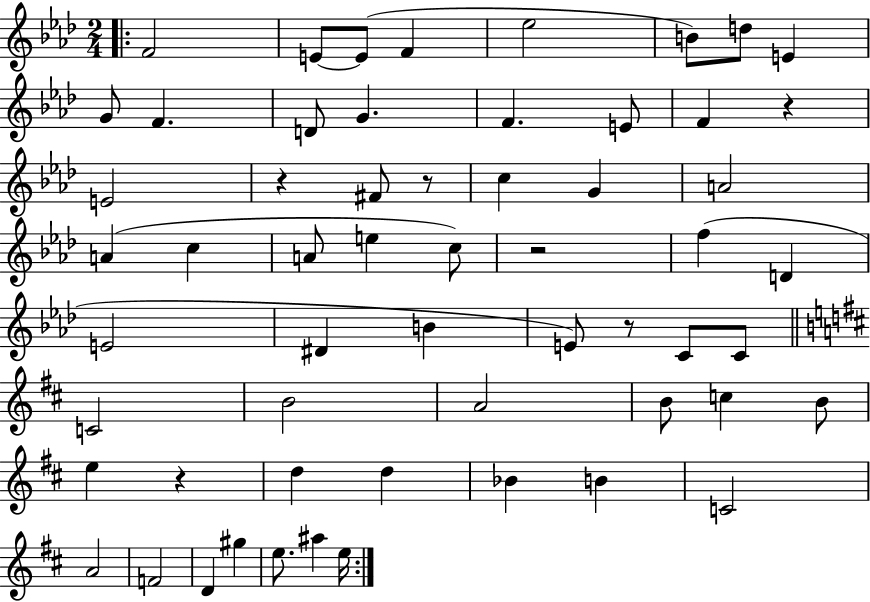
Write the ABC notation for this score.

X:1
T:
M:2/4
L:1/8
K:Ab
|: F4 | =E- (=E F2 | e4 | =B) =d =E2 |
G F3 | =D G3 | F3 =E | F2 z2 |
=E4 | z2 ^F z | c2 G2 | =A4 |
(=A2 c2 | =A =e2 c) | z4 | (f2 =D2 |
=E4 | ^D2 =B2 | =E) z C C ||
K:Bm
=C4 | B4 | A4 | B =c2 B |
e2 z2 | d2 d2 | _B2 =B2 | =C4 |
A4 | =F4 | D2 ^g2 | e3/2 ^a2 e/2 :|